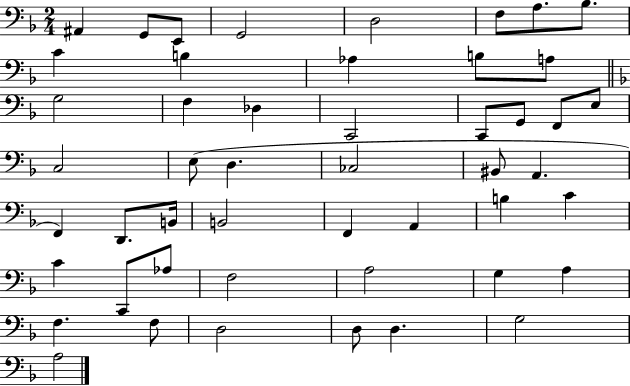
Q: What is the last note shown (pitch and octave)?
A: A3